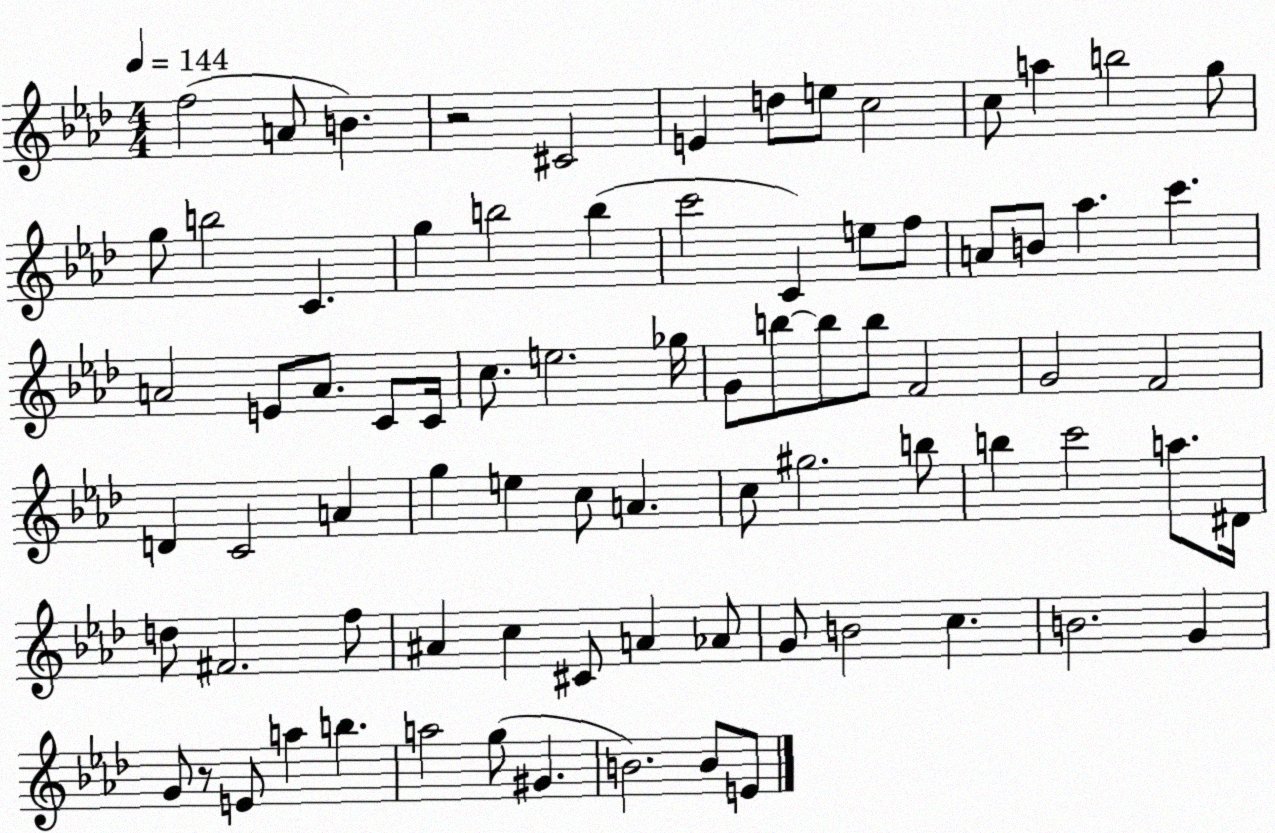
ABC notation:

X:1
T:
M:4/4
L:1/8
Q:1/4=144
K:Ab
(f4 =A =B3) | z4 ^C4 | =E2 =d =e c4 | c =a2 =b4 g |
g =b4 C3 | g2 =b4 (=b2 | c'4 C2) =e f | =A =B _a3 c'3 |
=A4 =E =A3/2 C C/2 | c3/2 =e6 _g/2 | G =b- =b =b F4 | G4 F4 |
=D2 C4 =A2 | g2 =e2 c =A3 | c ^g6 =b | =b2 c'4 =a3/2 ^D/2 |
=d ^F6 =f | ^A2 c2 ^C =A2 _A | G =B4 c3 | =B6 G2 |
G z =E =a2 =b3 | =a4 (g ^G3 | =B6) =B =E |]